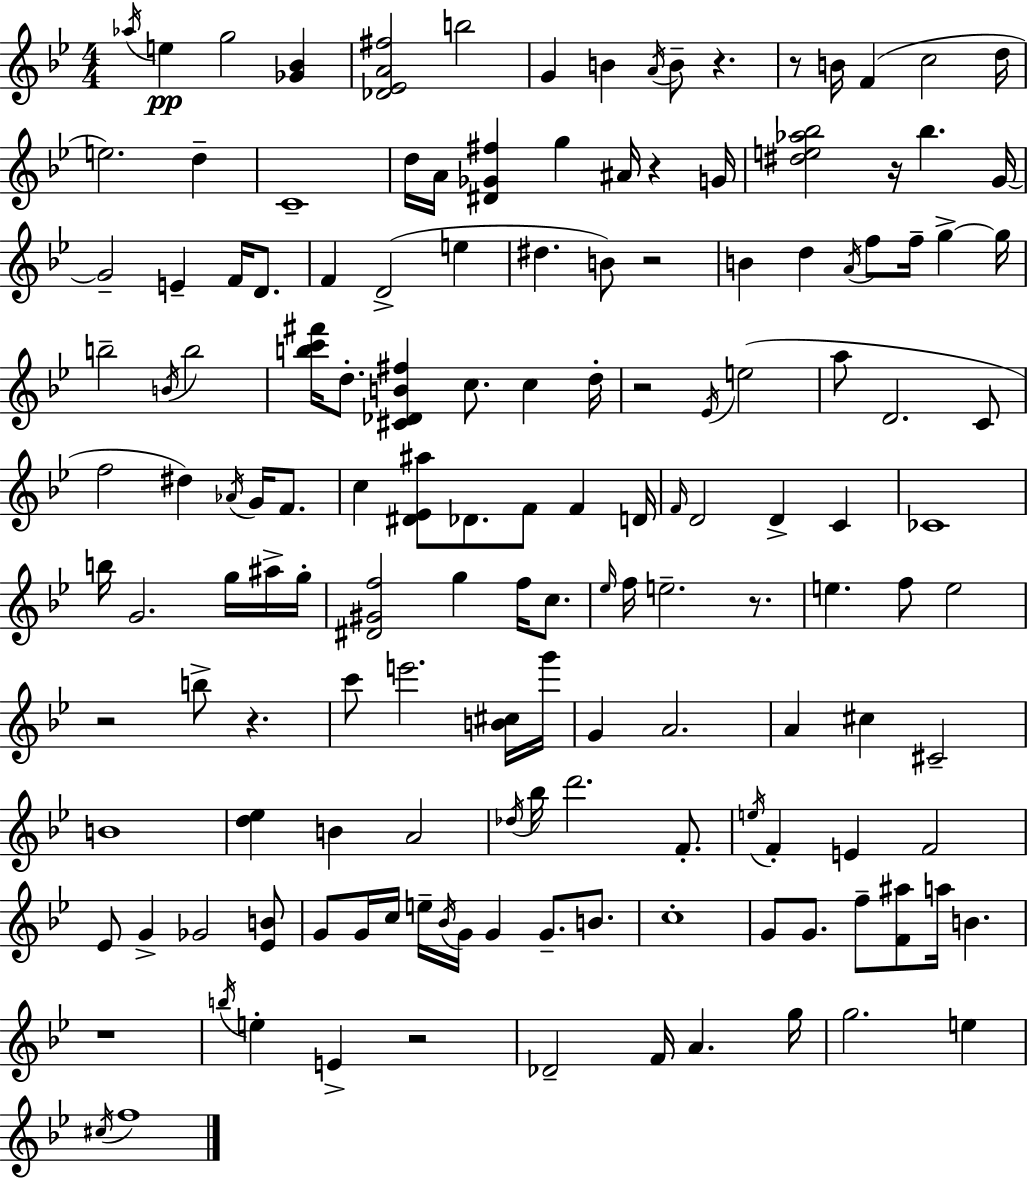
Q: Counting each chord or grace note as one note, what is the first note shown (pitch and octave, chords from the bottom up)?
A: Ab5